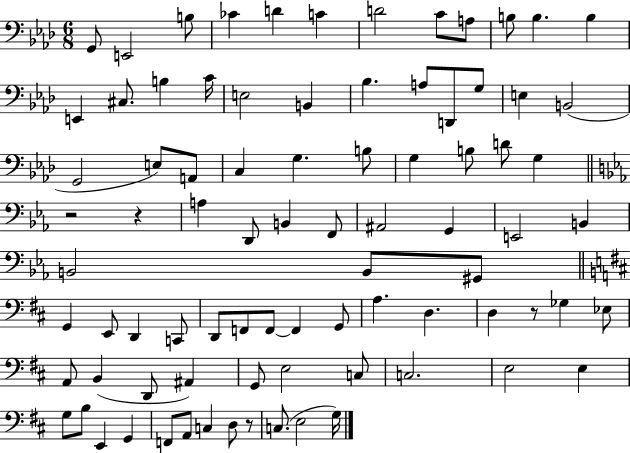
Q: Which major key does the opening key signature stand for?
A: Ab major